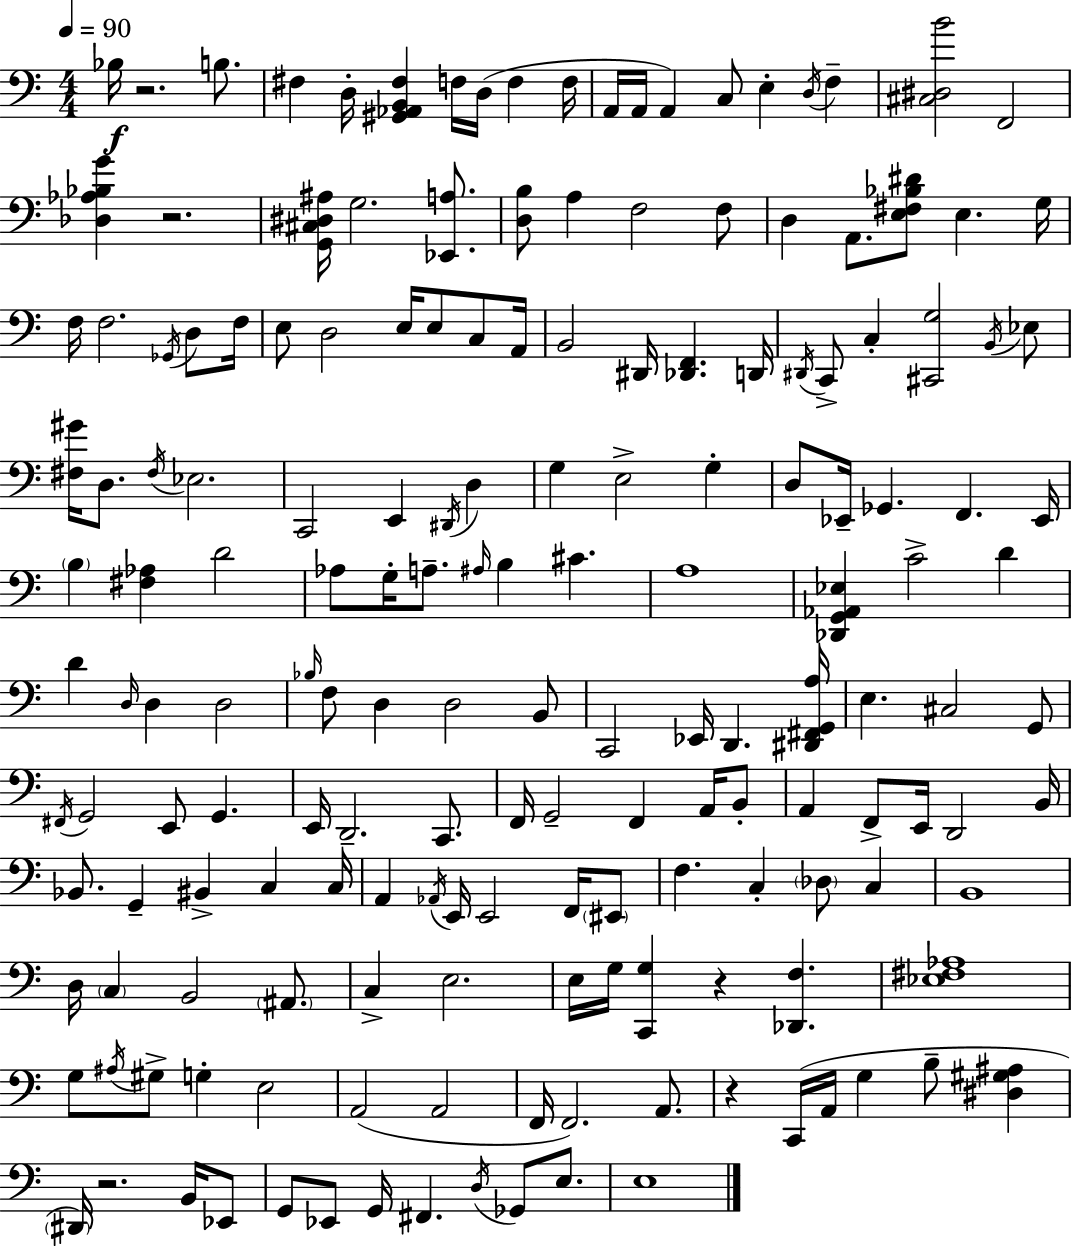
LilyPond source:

{
  \clef bass
  \numericTimeSignature
  \time 4/4
  \key c \major
  \tempo 4 = 90
  bes16\f r2. b8. | fis4 d16-. <gis, aes, b, fis>4 f16 d16( f4 f16 | a,16 a,16 a,4) c8 e4-. \acciaccatura { d16 } f4-- | <cis dis b'>2 f,2 | \break <des aes bes g'>4 r2. | <g, cis dis ais>16 g2. <ees, a>8. | <d b>8 a4 f2 f8 | d4 a,8. <e fis bes dis'>8 e4. g16 | \break f16 f2. \acciaccatura { ges,16 } d8 f16 | e8 d2 e16 e8 c8 a,16 | b,2 dis,16 <des, f,>4. d,16 | \acciaccatura { dis,16 } c,8-> c4-. <cis, g>2 \acciaccatura { b,16 } ees8 | \break <fis gis'>16 d8. \acciaccatura { fis16 } ees2. | c,2 e,4 \acciaccatura { dis,16 } d4 | g4 e2-> g4-. | d8 ees,16-- ges,4. f,4. ees,16 | \break \parenthesize b4 <fis aes>4 d'2 | aes8 g16-. a8.-- \grace { ais16 } b4 cis'4. | a1 | <des, g, aes, ees>4 c'2-> d'4 | \break d'4 \grace { d16 } d4 d2 | \grace { bes16 } f8 d4 d2 b,8 | c,2 ees,16 d,4. <dis, fis, g, a>16 | e4. cis2 g,8 | \break \acciaccatura { fis,16 } g,2 e,8 g,4. | e,16 d,2.-- c,8. | f,16 g,2-- f,4 a,16 b,8-. | a,4 f,8-> e,16 d,2 b,16 | \break bes,8. g,4-- bis,4-> c4 c16 | a,4 \acciaccatura { aes,16 } e,16 e,2 f,16 \parenthesize eis,8 | f4. c4-. \parenthesize des8 c4 | b,1 | \break d16 \parenthesize c4 b,2 \parenthesize ais,8. | c4-> e2. | e16 g16 <c, g>4 r4 <des, f>4. | <ees fis aes>1 | \break g8 \acciaccatura { ais16 } gis8-> g4-. e2 | a,2( a,2 | f,16 f,2.) a,8. | r4 c,16( a,16 g4 b8-- <dis gis ais>4 | \break \parenthesize dis,16) r2. b,16 ees,8 | g,8 ees,8 g,16 fis,4. \acciaccatura { d16 } ges,8 e8. | e1 | \bar "|."
}